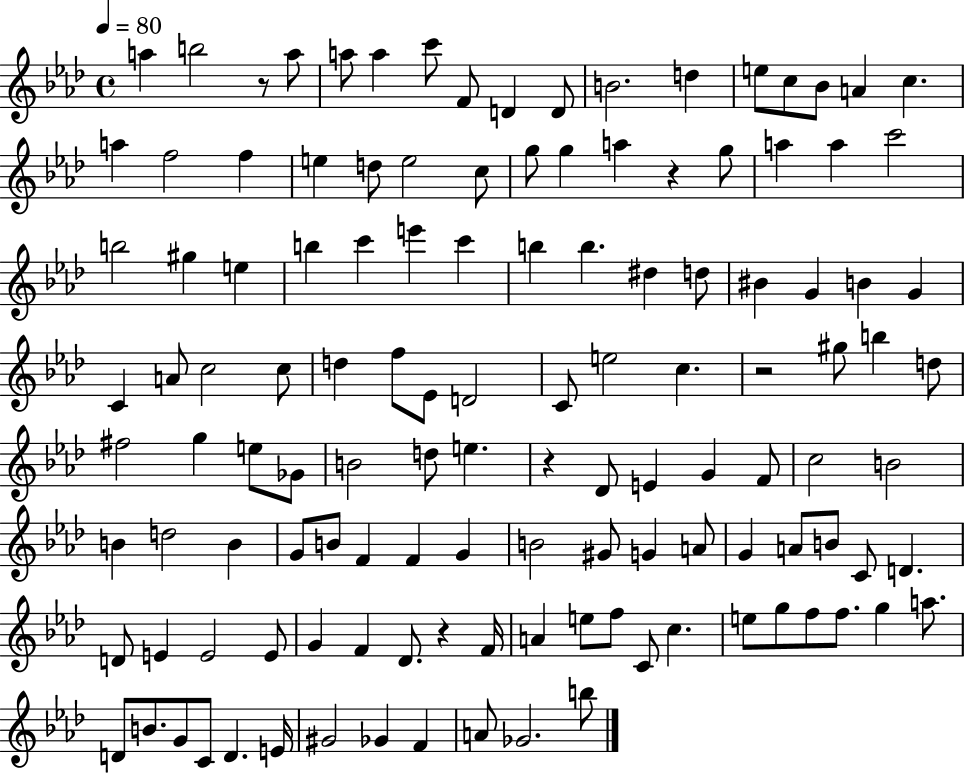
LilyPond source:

{
  \clef treble
  \time 4/4
  \defaultTimeSignature
  \key aes \major
  \tempo 4 = 80
  a''4 b''2 r8 a''8 | a''8 a''4 c'''8 f'8 d'4 d'8 | b'2. d''4 | e''8 c''8 bes'8 a'4 c''4. | \break a''4 f''2 f''4 | e''4 d''8 e''2 c''8 | g''8 g''4 a''4 r4 g''8 | a''4 a''4 c'''2 | \break b''2 gis''4 e''4 | b''4 c'''4 e'''4 c'''4 | b''4 b''4. dis''4 d''8 | bis'4 g'4 b'4 g'4 | \break c'4 a'8 c''2 c''8 | d''4 f''8 ees'8 d'2 | c'8 e''2 c''4. | r2 gis''8 b''4 d''8 | \break fis''2 g''4 e''8 ges'8 | b'2 d''8 e''4. | r4 des'8 e'4 g'4 f'8 | c''2 b'2 | \break b'4 d''2 b'4 | g'8 b'8 f'4 f'4 g'4 | b'2 gis'8 g'4 a'8 | g'4 a'8 b'8 c'8 d'4. | \break d'8 e'4 e'2 e'8 | g'4 f'4 des'8. r4 f'16 | a'4 e''8 f''8 c'8 c''4. | e''8 g''8 f''8 f''8. g''4 a''8. | \break d'8 b'8. g'8 c'8 d'4. e'16 | gis'2 ges'4 f'4 | a'8 ges'2. b''8 | \bar "|."
}